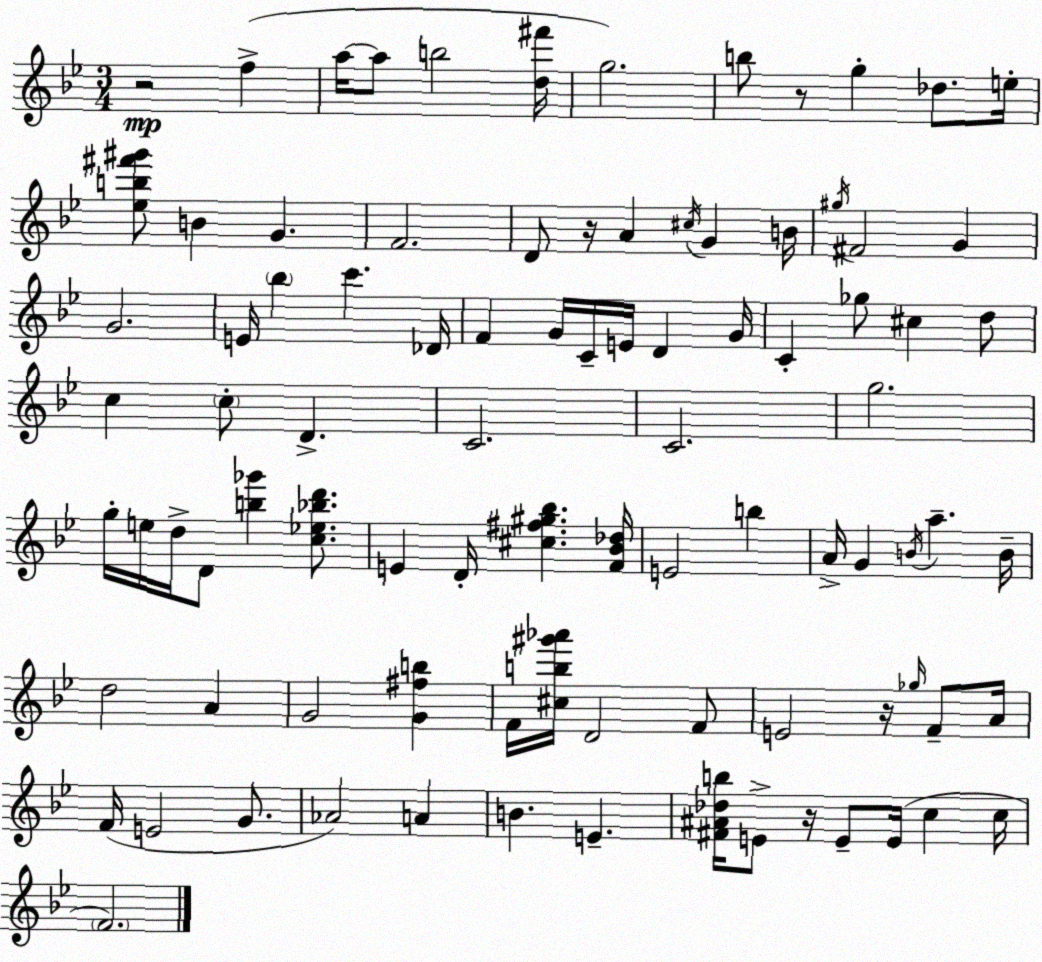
X:1
T:
M:3/4
L:1/8
K:Bb
!mp!z4 (!accent!f2 | a/2- a =b4 [d^f']/2 | g6) | =b z .g2 _d3/2 .=e/2 |
[e=b^f'^g'] =B2 =G3 | F6 | D z/2 A2 {/^c/2} G2 =B/2 | {/^g/2} ^F4 =G2 |
G6 | =E/2 b2 c'3 _D/2 | F2 G/2 !tenuto!C/2 =E/2 D2 G/2 | .C2 _g ^c2 d |
c2 .c !accent!D3 | C6 | C6 | g6 |
.g/2 =e/2 !accent!d/2 D [=b_g']2 [c_e_bd']3/2 | =E2 .D/2 [^c^f^gb]3 [=FB_d]/2 | =E4 =b2 | !accent!A/2 G2 {/=B/2} !tenuto!a3 !tenuto!=B/2 |
d4 A2 | G4 [G^f=b]2 | F/2 [^c=b^g'_a']/2 D4 F | =E4 z/2 {_g/2} !tenuto!F A/2 |
(F/2 =E4 G3/2 | _A4) =A2 | =B3 !tenuto!=E3 | [^F^A_d=b]/2 !accent!=E z/2 !tenuto!=E (=E/2 c2 c/2 |
F6) |]